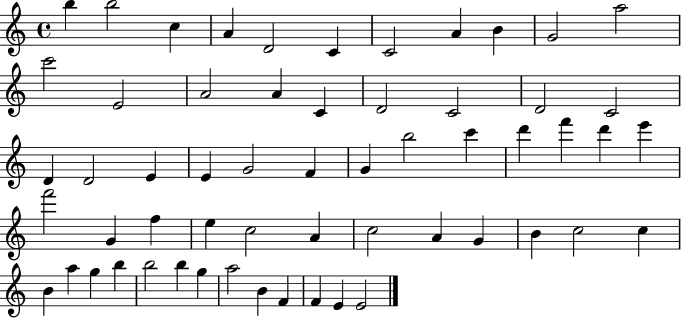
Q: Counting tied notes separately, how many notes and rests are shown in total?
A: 58